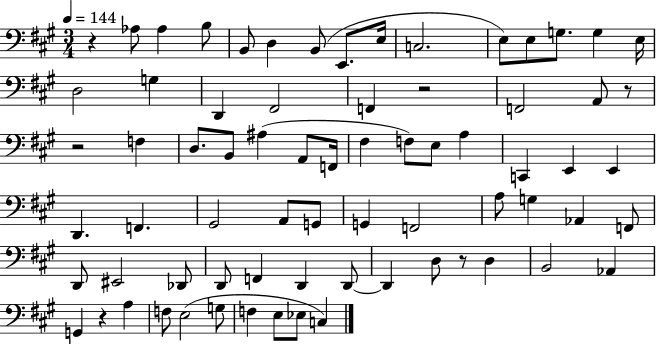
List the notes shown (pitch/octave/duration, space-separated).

R/q Ab3/e Ab3/q B3/e B2/e D3/q B2/e E2/e. E3/s C3/h. E3/e E3/e G3/e. G3/q E3/s D3/h G3/q D2/q F#2/h F2/q R/h F2/h A2/e R/e R/h F3/q D3/e. B2/e A#3/q A2/e F2/s F#3/q F3/e E3/e A3/q C2/q E2/q E2/q D2/q. F2/q. G#2/h A2/e G2/e G2/q F2/h A3/e G3/q Ab2/q F2/e D2/e E#2/h Db2/e D2/e F2/q D2/q D2/e D2/q D3/e R/e D3/q B2/h Ab2/q G2/q R/q A3/q F3/e E3/h G3/e F3/q E3/e Eb3/e C3/q